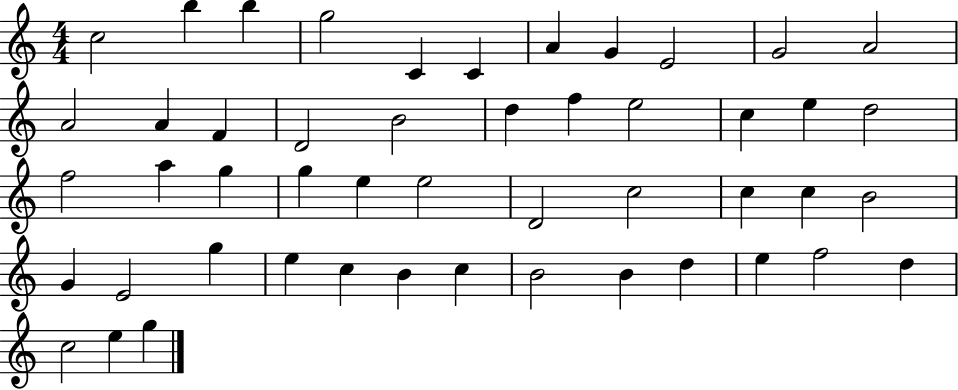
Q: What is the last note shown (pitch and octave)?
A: G5